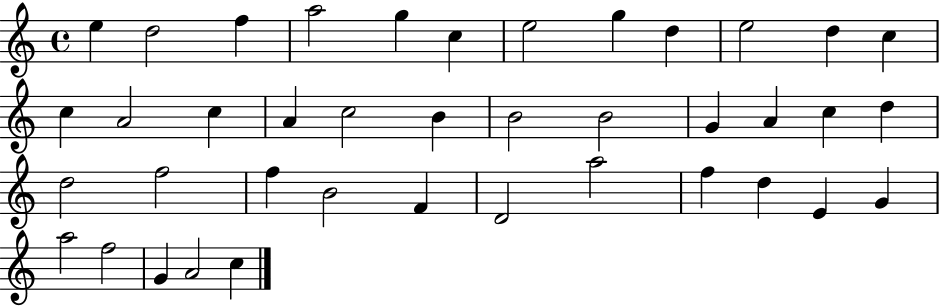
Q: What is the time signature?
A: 4/4